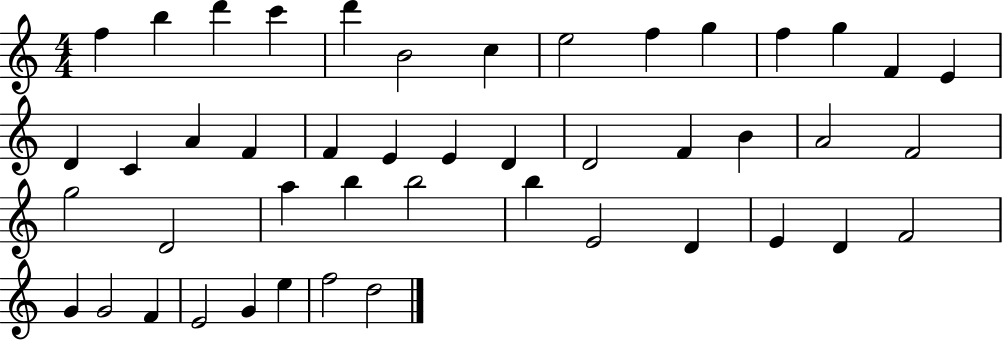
X:1
T:
M:4/4
L:1/8
K:C
f2 b2 d'2 c'2 | d'2 B4 c2 | e4 f2 g2 | f2 g2 F2 E2 |
D2 C2 A2 F2 | F2 E2 E2 D2 | D4 F2 B2 | A4 F4 |
g4 D4 | a2 b2 b4 | b2 E4 D2 | E2 D2 F4 |
G2 G4 F2 | E4 G2 e2 | f4 d4 |]